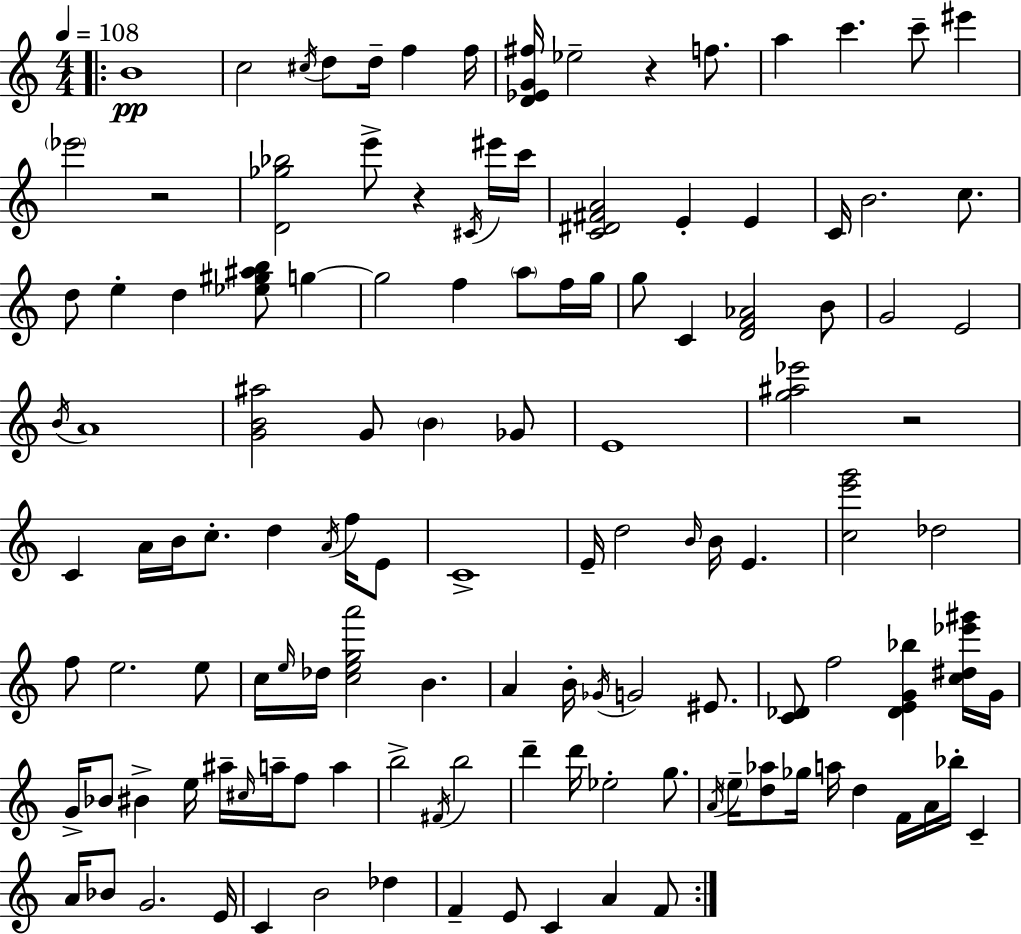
{
  \clef treble
  \numericTimeSignature
  \time 4/4
  \key a \minor
  \tempo 4 = 108
  \repeat volta 2 { \bar ".|:" b'1\pp | c''2 \acciaccatura { cis''16 } d''8 d''16-- f''4 f''16 | <d' ees' g' fis''>16 ees''2-- r4 f''8. | a''4 c'''4. c'''8-- eis'''4 | \break \parenthesize ees'''2 r2 | <d' ges'' bes''>2 e'''8-> r4 \acciaccatura { cis'16 } eis'''16 c'''16 | <c' dis' fis' a'>2 e'4-. e'4 | c'16 b'2. c''8. | \break d''8 e''4-. d''4 <ees'' gis'' ais'' b''>8 g''4~ | g''2 f''4 \parenthesize a''8 f''16 g''16 | g''8 c'4 <d' f' aes'>2 b'8 | g'2 e'2 | \break \acciaccatura { b'16 } a'1 | <g' b' ais''>2 g'8 \parenthesize b'4 ges'8 | e'1 | <g'' ais'' ees'''>2 r2 | \break c'4 a'16 b'16 c''8.-. d''4 \acciaccatura { a'16 } f''16 e'8 | c'1-> | e'16-- d''2 \grace { b'16 } b'16 e'4. | <c'' e''' g'''>2 des''2 | \break f''8 e''2. e''8 | c''16 \grace { e''16 } des''16 <c'' e'' g'' a'''>2 b'4. | a'4 b'16-. \acciaccatura { ges'16 } g'2 eis'8. | <c' des'>8 f''2 <des' e' g' bes''>4 <c'' dis'' ees''' gis'''>16 g'16 | \break g'16-> bes'8 bis'4-> e''16 ais''16-- \grace { cis''16 } a''16-- f''8 a''4 | b''2-> \acciaccatura { fis'16 } b''2 | d'''4-- d'''16 ees''2-. g''8. | \acciaccatura { a'16 } \parenthesize e''16-- <d'' aes''>8 ges''16 a''16 d''4 f'16 a'16 bes''16-. c'4-- | \break a'16 bes'8 g'2. e'16 | c'4 b'2 des''4 | f'4-- e'8 c'4 a'4 f'8 | }
}